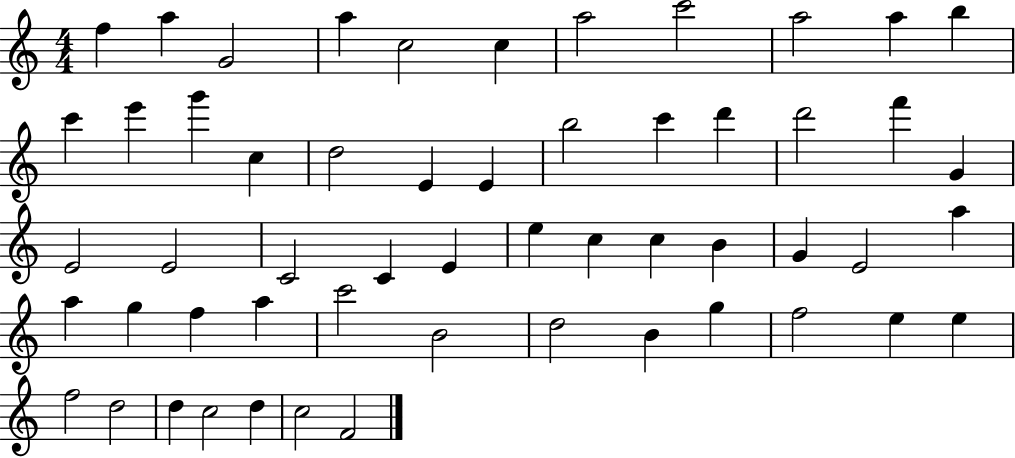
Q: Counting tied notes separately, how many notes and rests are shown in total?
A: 55